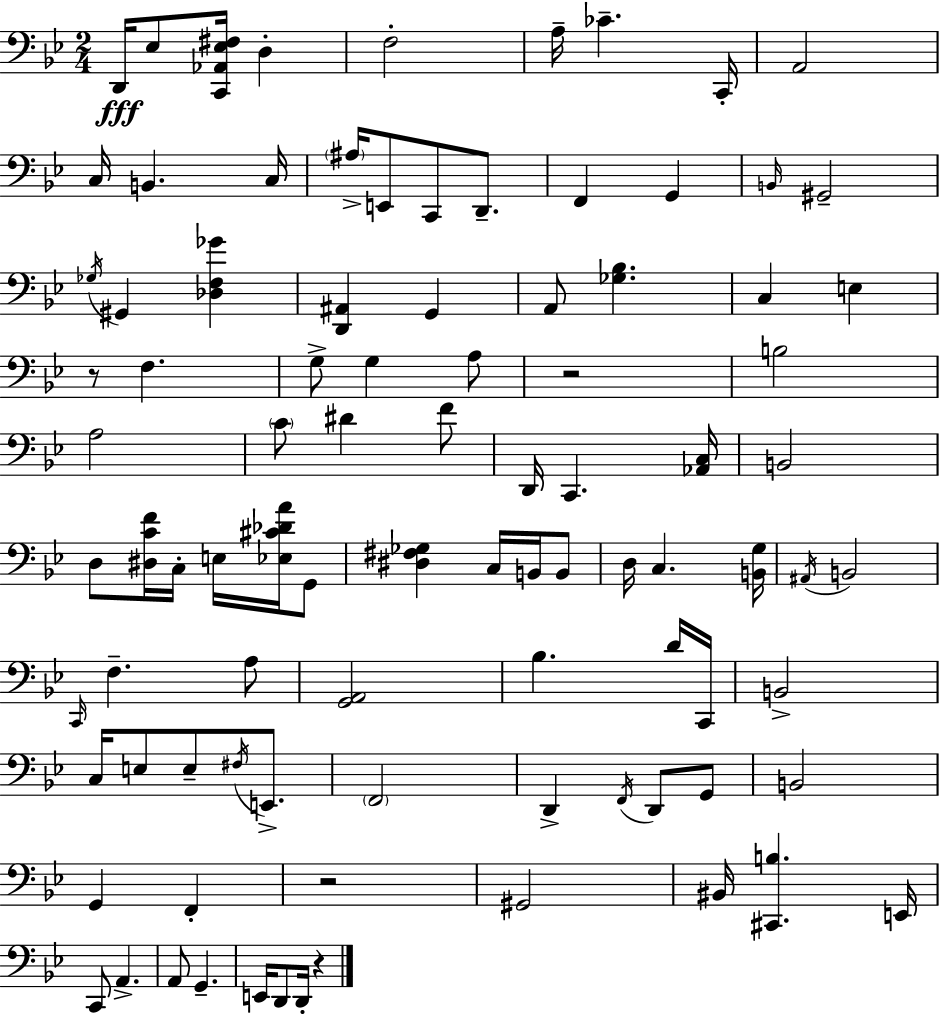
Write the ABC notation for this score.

X:1
T:
M:2/4
L:1/8
K:Bb clef=bass
!fff!D,,/2 E, [C,,_A,,E,^F,]/2 .D,2 | .F,4 | !tenuto!A,/2 !tenuto!_C3 .=C,,/2 | A,,4 |
C,/2 =B,,3 C,/2 | !accent!^A,/2 =E,, C,, !tenuto!D,,3/2 | F,,2 G,,2 | {=B,,/2} !tenuto!^G,,4 |
{/_G,/2} ^G,,2 [_D,F,_G]2 | [D,,^A,,]2 G,,2 | A,, [_G,B,]3 | C,2 =E,2 |
z F,3 | !accent!G, G,2 A, | z4 | =B,4 |
A,4 | C ^D2 F | D,,/2 C,,3 [_A,,C,]/2 | =B,,4 |
D, [^D,CF]/2 .C,/2 =E,/2 [_E,^C_DA]/2 G,, | [^D,^F,_G,]2 C,/2 =B,,/2 =B,, | D,/2 C,3 [=B,,G,]/2 | {/^A,,/2} =B,,4 |
{C,,/2} !tenuto!F,3 A, | [G,,A,,]4 | B,3 D/2 C,,/2 | !accent!=B,,4 |
C,/2 =E, !tenuto!=E, {/^F,/2} !accent!=E,,3/2 | F,,4 | !accent!D,,2 {/F,,/2} D,, G,, | =B,,4 |
G,,2 .F,,2 | z4 | ^G,,4 | ^B,,/2 [^C,,=B,]3 =E,,/2 |
C,, !accent!A,,3 | A,, !tenuto!G,,3 | =E,,/2 D,, .D,,/2 z2 |]